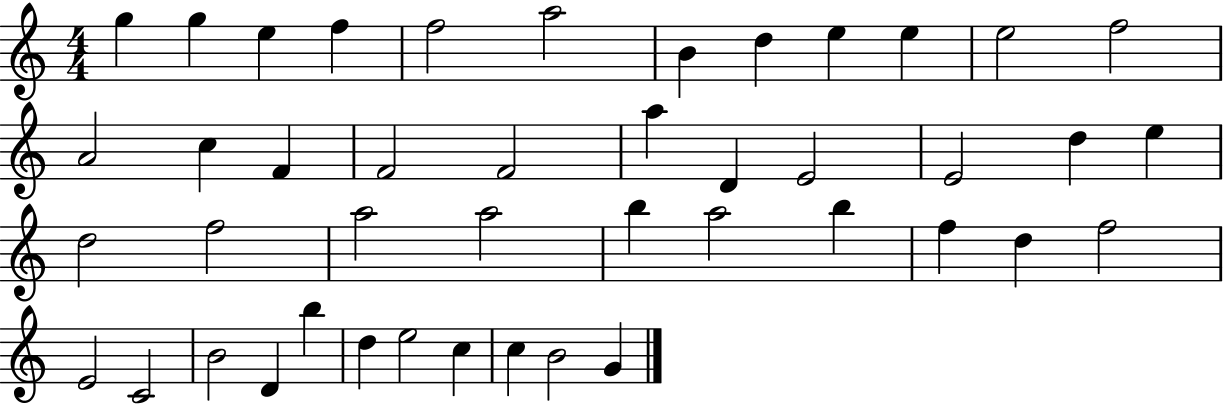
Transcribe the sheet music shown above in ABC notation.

X:1
T:
M:4/4
L:1/8
K:C
g2 g2 e2 f2 | f4 a4 | B2 d2 e2 e2 | e4 f4 |
A4 c2 F2 | F4 F4 | a2 D2 E4 | E4 d2 e2 |
d4 f4 | a4 a4 | b2 a4 b2 | f2 d2 f4 |
E4 C4 | B4 D2 b2 | d2 e4 c2 | c2 B4 G2 |]